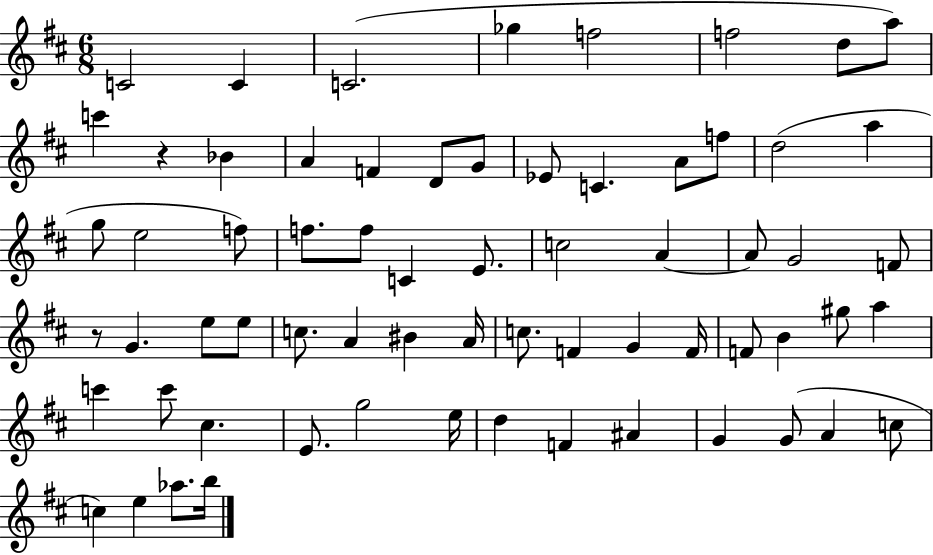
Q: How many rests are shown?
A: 2